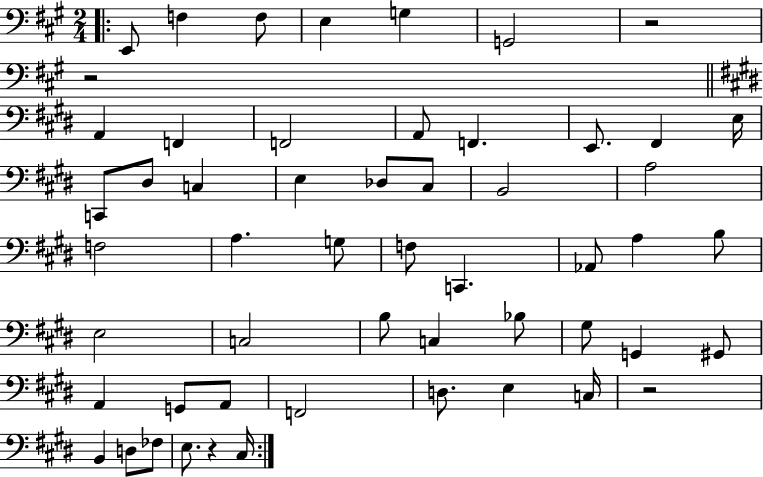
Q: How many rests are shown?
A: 4